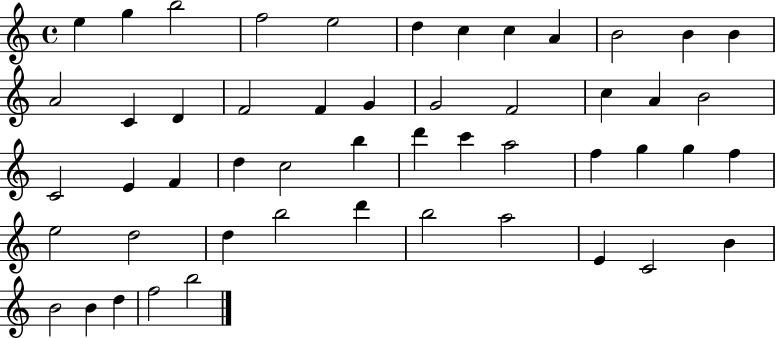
X:1
T:
M:C
L:1/8
K:C
e2 g2 b4 | f4 e4 | d2 c2 c2 A2 | B4 B2 B2 |
A4 C2 D2 | F4 F2 G2 | G4 F4 | c2 A2 B4 |
C4 E2 F2 | d2 c4 b2 | d'2 c'2 a4 | f2 g2 g2 f2 |
e4 d4 | d2 b4 d'2 | b4 a4 | E2 C4 B2 |
B4 B2 d2 | f4 b4 |]